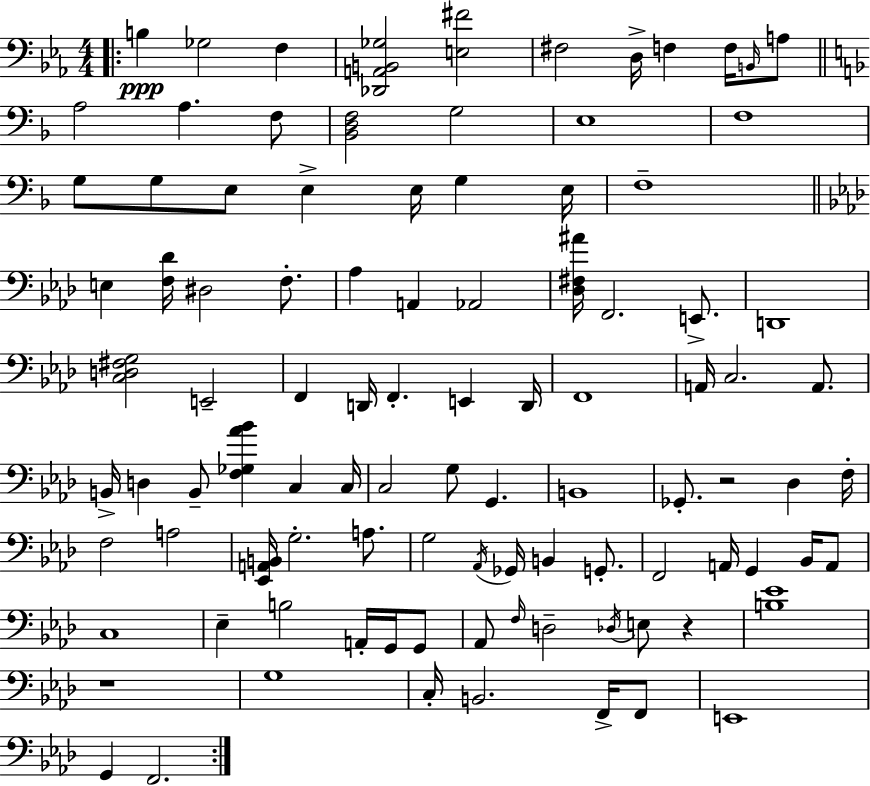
X:1
T:
M:4/4
L:1/8
K:Cm clef=bass
|: !ppp!=B,2 _G,4 F,2 | [_D,,=A,,=B,,_G,]4 [=E,^F]4 | ^F,4 !accent!D,/2 =F,2 =F,/2 {=B,,/2} =A, ||
K:Dm clef=bass
A,4 A,3 F, | [B,,D,F,]4 G,4 | E,8 | F,8 |
G, G, E, !accent!E,2 E,/2 G,2 E,/2 | !tenuto!F,8 ||
K:Ab clef=bass
=E,2 [F,D]/2 ^D,4 .F,3/2 | A,2 =A,,2 _A,,4 | [D,^F,^A]/2 =F,,6 !accent!=E,,3/2 | =D,,8 |
[C,=D,^F,G,]4 !tenuto!=E,,4 | F,,2 =D,,/2 .F,,3 =E,,2 =D,,/2 | F,,8 | =A,,/2 C,6 =A,,3/2 |
!accent!=B,,/2 =D,2 !tenuto!=B,, [F,_G,A_B]2 C,2 C,/2 | C,4 G, G,,3 | =B,,8 | ._G,,3/2 z4 D,2 .F,/2 |
F,4 =A,4 | [E,,=A,,=B,,]/2 .G,6 =A,3/2 | G,4 {/A,,/2} _G,,/2 =B,,2 .=G,,3/2 | F,,4 =A,,/2 G,,2 B,,/2 =A,, |
C,8 | !tenuto!E,2 =B,4 .=A,,/2 G,,/2 G,, | A,, {F,/2} !tenuto!=D,4 {/_D,/2} =E, z2 | [=B,E]8 |
z8 | G,8 | .C,/2 =B,,6 !accent!F,,/2 F,, | =E,,8 |
G,,2 F,,6 :|